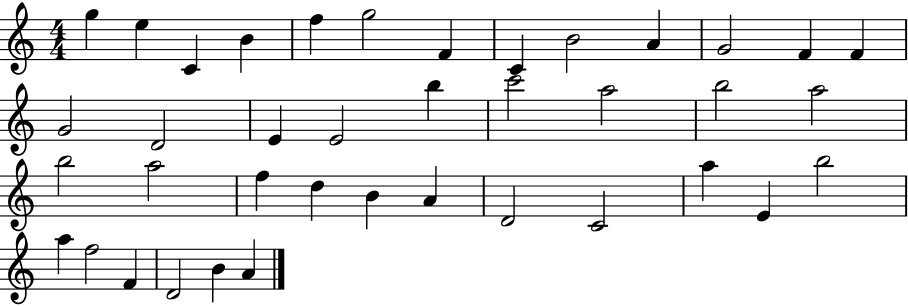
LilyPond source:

{
  \clef treble
  \numericTimeSignature
  \time 4/4
  \key c \major
  g''4 e''4 c'4 b'4 | f''4 g''2 f'4 | c'4 b'2 a'4 | g'2 f'4 f'4 | \break g'2 d'2 | e'4 e'2 b''4 | c'''2 a''2 | b''2 a''2 | \break b''2 a''2 | f''4 d''4 b'4 a'4 | d'2 c'2 | a''4 e'4 b''2 | \break a''4 f''2 f'4 | d'2 b'4 a'4 | \bar "|."
}